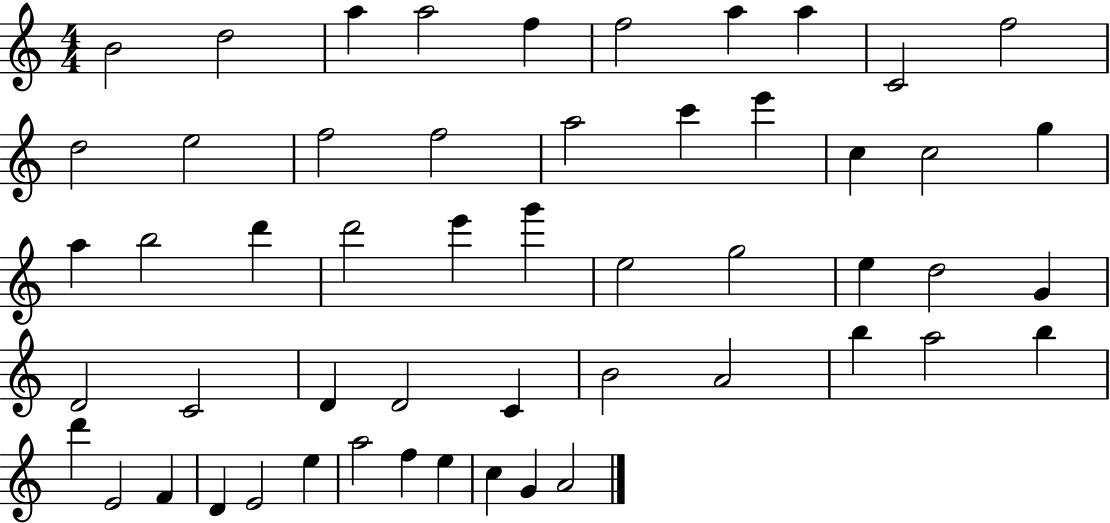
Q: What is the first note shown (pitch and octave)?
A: B4